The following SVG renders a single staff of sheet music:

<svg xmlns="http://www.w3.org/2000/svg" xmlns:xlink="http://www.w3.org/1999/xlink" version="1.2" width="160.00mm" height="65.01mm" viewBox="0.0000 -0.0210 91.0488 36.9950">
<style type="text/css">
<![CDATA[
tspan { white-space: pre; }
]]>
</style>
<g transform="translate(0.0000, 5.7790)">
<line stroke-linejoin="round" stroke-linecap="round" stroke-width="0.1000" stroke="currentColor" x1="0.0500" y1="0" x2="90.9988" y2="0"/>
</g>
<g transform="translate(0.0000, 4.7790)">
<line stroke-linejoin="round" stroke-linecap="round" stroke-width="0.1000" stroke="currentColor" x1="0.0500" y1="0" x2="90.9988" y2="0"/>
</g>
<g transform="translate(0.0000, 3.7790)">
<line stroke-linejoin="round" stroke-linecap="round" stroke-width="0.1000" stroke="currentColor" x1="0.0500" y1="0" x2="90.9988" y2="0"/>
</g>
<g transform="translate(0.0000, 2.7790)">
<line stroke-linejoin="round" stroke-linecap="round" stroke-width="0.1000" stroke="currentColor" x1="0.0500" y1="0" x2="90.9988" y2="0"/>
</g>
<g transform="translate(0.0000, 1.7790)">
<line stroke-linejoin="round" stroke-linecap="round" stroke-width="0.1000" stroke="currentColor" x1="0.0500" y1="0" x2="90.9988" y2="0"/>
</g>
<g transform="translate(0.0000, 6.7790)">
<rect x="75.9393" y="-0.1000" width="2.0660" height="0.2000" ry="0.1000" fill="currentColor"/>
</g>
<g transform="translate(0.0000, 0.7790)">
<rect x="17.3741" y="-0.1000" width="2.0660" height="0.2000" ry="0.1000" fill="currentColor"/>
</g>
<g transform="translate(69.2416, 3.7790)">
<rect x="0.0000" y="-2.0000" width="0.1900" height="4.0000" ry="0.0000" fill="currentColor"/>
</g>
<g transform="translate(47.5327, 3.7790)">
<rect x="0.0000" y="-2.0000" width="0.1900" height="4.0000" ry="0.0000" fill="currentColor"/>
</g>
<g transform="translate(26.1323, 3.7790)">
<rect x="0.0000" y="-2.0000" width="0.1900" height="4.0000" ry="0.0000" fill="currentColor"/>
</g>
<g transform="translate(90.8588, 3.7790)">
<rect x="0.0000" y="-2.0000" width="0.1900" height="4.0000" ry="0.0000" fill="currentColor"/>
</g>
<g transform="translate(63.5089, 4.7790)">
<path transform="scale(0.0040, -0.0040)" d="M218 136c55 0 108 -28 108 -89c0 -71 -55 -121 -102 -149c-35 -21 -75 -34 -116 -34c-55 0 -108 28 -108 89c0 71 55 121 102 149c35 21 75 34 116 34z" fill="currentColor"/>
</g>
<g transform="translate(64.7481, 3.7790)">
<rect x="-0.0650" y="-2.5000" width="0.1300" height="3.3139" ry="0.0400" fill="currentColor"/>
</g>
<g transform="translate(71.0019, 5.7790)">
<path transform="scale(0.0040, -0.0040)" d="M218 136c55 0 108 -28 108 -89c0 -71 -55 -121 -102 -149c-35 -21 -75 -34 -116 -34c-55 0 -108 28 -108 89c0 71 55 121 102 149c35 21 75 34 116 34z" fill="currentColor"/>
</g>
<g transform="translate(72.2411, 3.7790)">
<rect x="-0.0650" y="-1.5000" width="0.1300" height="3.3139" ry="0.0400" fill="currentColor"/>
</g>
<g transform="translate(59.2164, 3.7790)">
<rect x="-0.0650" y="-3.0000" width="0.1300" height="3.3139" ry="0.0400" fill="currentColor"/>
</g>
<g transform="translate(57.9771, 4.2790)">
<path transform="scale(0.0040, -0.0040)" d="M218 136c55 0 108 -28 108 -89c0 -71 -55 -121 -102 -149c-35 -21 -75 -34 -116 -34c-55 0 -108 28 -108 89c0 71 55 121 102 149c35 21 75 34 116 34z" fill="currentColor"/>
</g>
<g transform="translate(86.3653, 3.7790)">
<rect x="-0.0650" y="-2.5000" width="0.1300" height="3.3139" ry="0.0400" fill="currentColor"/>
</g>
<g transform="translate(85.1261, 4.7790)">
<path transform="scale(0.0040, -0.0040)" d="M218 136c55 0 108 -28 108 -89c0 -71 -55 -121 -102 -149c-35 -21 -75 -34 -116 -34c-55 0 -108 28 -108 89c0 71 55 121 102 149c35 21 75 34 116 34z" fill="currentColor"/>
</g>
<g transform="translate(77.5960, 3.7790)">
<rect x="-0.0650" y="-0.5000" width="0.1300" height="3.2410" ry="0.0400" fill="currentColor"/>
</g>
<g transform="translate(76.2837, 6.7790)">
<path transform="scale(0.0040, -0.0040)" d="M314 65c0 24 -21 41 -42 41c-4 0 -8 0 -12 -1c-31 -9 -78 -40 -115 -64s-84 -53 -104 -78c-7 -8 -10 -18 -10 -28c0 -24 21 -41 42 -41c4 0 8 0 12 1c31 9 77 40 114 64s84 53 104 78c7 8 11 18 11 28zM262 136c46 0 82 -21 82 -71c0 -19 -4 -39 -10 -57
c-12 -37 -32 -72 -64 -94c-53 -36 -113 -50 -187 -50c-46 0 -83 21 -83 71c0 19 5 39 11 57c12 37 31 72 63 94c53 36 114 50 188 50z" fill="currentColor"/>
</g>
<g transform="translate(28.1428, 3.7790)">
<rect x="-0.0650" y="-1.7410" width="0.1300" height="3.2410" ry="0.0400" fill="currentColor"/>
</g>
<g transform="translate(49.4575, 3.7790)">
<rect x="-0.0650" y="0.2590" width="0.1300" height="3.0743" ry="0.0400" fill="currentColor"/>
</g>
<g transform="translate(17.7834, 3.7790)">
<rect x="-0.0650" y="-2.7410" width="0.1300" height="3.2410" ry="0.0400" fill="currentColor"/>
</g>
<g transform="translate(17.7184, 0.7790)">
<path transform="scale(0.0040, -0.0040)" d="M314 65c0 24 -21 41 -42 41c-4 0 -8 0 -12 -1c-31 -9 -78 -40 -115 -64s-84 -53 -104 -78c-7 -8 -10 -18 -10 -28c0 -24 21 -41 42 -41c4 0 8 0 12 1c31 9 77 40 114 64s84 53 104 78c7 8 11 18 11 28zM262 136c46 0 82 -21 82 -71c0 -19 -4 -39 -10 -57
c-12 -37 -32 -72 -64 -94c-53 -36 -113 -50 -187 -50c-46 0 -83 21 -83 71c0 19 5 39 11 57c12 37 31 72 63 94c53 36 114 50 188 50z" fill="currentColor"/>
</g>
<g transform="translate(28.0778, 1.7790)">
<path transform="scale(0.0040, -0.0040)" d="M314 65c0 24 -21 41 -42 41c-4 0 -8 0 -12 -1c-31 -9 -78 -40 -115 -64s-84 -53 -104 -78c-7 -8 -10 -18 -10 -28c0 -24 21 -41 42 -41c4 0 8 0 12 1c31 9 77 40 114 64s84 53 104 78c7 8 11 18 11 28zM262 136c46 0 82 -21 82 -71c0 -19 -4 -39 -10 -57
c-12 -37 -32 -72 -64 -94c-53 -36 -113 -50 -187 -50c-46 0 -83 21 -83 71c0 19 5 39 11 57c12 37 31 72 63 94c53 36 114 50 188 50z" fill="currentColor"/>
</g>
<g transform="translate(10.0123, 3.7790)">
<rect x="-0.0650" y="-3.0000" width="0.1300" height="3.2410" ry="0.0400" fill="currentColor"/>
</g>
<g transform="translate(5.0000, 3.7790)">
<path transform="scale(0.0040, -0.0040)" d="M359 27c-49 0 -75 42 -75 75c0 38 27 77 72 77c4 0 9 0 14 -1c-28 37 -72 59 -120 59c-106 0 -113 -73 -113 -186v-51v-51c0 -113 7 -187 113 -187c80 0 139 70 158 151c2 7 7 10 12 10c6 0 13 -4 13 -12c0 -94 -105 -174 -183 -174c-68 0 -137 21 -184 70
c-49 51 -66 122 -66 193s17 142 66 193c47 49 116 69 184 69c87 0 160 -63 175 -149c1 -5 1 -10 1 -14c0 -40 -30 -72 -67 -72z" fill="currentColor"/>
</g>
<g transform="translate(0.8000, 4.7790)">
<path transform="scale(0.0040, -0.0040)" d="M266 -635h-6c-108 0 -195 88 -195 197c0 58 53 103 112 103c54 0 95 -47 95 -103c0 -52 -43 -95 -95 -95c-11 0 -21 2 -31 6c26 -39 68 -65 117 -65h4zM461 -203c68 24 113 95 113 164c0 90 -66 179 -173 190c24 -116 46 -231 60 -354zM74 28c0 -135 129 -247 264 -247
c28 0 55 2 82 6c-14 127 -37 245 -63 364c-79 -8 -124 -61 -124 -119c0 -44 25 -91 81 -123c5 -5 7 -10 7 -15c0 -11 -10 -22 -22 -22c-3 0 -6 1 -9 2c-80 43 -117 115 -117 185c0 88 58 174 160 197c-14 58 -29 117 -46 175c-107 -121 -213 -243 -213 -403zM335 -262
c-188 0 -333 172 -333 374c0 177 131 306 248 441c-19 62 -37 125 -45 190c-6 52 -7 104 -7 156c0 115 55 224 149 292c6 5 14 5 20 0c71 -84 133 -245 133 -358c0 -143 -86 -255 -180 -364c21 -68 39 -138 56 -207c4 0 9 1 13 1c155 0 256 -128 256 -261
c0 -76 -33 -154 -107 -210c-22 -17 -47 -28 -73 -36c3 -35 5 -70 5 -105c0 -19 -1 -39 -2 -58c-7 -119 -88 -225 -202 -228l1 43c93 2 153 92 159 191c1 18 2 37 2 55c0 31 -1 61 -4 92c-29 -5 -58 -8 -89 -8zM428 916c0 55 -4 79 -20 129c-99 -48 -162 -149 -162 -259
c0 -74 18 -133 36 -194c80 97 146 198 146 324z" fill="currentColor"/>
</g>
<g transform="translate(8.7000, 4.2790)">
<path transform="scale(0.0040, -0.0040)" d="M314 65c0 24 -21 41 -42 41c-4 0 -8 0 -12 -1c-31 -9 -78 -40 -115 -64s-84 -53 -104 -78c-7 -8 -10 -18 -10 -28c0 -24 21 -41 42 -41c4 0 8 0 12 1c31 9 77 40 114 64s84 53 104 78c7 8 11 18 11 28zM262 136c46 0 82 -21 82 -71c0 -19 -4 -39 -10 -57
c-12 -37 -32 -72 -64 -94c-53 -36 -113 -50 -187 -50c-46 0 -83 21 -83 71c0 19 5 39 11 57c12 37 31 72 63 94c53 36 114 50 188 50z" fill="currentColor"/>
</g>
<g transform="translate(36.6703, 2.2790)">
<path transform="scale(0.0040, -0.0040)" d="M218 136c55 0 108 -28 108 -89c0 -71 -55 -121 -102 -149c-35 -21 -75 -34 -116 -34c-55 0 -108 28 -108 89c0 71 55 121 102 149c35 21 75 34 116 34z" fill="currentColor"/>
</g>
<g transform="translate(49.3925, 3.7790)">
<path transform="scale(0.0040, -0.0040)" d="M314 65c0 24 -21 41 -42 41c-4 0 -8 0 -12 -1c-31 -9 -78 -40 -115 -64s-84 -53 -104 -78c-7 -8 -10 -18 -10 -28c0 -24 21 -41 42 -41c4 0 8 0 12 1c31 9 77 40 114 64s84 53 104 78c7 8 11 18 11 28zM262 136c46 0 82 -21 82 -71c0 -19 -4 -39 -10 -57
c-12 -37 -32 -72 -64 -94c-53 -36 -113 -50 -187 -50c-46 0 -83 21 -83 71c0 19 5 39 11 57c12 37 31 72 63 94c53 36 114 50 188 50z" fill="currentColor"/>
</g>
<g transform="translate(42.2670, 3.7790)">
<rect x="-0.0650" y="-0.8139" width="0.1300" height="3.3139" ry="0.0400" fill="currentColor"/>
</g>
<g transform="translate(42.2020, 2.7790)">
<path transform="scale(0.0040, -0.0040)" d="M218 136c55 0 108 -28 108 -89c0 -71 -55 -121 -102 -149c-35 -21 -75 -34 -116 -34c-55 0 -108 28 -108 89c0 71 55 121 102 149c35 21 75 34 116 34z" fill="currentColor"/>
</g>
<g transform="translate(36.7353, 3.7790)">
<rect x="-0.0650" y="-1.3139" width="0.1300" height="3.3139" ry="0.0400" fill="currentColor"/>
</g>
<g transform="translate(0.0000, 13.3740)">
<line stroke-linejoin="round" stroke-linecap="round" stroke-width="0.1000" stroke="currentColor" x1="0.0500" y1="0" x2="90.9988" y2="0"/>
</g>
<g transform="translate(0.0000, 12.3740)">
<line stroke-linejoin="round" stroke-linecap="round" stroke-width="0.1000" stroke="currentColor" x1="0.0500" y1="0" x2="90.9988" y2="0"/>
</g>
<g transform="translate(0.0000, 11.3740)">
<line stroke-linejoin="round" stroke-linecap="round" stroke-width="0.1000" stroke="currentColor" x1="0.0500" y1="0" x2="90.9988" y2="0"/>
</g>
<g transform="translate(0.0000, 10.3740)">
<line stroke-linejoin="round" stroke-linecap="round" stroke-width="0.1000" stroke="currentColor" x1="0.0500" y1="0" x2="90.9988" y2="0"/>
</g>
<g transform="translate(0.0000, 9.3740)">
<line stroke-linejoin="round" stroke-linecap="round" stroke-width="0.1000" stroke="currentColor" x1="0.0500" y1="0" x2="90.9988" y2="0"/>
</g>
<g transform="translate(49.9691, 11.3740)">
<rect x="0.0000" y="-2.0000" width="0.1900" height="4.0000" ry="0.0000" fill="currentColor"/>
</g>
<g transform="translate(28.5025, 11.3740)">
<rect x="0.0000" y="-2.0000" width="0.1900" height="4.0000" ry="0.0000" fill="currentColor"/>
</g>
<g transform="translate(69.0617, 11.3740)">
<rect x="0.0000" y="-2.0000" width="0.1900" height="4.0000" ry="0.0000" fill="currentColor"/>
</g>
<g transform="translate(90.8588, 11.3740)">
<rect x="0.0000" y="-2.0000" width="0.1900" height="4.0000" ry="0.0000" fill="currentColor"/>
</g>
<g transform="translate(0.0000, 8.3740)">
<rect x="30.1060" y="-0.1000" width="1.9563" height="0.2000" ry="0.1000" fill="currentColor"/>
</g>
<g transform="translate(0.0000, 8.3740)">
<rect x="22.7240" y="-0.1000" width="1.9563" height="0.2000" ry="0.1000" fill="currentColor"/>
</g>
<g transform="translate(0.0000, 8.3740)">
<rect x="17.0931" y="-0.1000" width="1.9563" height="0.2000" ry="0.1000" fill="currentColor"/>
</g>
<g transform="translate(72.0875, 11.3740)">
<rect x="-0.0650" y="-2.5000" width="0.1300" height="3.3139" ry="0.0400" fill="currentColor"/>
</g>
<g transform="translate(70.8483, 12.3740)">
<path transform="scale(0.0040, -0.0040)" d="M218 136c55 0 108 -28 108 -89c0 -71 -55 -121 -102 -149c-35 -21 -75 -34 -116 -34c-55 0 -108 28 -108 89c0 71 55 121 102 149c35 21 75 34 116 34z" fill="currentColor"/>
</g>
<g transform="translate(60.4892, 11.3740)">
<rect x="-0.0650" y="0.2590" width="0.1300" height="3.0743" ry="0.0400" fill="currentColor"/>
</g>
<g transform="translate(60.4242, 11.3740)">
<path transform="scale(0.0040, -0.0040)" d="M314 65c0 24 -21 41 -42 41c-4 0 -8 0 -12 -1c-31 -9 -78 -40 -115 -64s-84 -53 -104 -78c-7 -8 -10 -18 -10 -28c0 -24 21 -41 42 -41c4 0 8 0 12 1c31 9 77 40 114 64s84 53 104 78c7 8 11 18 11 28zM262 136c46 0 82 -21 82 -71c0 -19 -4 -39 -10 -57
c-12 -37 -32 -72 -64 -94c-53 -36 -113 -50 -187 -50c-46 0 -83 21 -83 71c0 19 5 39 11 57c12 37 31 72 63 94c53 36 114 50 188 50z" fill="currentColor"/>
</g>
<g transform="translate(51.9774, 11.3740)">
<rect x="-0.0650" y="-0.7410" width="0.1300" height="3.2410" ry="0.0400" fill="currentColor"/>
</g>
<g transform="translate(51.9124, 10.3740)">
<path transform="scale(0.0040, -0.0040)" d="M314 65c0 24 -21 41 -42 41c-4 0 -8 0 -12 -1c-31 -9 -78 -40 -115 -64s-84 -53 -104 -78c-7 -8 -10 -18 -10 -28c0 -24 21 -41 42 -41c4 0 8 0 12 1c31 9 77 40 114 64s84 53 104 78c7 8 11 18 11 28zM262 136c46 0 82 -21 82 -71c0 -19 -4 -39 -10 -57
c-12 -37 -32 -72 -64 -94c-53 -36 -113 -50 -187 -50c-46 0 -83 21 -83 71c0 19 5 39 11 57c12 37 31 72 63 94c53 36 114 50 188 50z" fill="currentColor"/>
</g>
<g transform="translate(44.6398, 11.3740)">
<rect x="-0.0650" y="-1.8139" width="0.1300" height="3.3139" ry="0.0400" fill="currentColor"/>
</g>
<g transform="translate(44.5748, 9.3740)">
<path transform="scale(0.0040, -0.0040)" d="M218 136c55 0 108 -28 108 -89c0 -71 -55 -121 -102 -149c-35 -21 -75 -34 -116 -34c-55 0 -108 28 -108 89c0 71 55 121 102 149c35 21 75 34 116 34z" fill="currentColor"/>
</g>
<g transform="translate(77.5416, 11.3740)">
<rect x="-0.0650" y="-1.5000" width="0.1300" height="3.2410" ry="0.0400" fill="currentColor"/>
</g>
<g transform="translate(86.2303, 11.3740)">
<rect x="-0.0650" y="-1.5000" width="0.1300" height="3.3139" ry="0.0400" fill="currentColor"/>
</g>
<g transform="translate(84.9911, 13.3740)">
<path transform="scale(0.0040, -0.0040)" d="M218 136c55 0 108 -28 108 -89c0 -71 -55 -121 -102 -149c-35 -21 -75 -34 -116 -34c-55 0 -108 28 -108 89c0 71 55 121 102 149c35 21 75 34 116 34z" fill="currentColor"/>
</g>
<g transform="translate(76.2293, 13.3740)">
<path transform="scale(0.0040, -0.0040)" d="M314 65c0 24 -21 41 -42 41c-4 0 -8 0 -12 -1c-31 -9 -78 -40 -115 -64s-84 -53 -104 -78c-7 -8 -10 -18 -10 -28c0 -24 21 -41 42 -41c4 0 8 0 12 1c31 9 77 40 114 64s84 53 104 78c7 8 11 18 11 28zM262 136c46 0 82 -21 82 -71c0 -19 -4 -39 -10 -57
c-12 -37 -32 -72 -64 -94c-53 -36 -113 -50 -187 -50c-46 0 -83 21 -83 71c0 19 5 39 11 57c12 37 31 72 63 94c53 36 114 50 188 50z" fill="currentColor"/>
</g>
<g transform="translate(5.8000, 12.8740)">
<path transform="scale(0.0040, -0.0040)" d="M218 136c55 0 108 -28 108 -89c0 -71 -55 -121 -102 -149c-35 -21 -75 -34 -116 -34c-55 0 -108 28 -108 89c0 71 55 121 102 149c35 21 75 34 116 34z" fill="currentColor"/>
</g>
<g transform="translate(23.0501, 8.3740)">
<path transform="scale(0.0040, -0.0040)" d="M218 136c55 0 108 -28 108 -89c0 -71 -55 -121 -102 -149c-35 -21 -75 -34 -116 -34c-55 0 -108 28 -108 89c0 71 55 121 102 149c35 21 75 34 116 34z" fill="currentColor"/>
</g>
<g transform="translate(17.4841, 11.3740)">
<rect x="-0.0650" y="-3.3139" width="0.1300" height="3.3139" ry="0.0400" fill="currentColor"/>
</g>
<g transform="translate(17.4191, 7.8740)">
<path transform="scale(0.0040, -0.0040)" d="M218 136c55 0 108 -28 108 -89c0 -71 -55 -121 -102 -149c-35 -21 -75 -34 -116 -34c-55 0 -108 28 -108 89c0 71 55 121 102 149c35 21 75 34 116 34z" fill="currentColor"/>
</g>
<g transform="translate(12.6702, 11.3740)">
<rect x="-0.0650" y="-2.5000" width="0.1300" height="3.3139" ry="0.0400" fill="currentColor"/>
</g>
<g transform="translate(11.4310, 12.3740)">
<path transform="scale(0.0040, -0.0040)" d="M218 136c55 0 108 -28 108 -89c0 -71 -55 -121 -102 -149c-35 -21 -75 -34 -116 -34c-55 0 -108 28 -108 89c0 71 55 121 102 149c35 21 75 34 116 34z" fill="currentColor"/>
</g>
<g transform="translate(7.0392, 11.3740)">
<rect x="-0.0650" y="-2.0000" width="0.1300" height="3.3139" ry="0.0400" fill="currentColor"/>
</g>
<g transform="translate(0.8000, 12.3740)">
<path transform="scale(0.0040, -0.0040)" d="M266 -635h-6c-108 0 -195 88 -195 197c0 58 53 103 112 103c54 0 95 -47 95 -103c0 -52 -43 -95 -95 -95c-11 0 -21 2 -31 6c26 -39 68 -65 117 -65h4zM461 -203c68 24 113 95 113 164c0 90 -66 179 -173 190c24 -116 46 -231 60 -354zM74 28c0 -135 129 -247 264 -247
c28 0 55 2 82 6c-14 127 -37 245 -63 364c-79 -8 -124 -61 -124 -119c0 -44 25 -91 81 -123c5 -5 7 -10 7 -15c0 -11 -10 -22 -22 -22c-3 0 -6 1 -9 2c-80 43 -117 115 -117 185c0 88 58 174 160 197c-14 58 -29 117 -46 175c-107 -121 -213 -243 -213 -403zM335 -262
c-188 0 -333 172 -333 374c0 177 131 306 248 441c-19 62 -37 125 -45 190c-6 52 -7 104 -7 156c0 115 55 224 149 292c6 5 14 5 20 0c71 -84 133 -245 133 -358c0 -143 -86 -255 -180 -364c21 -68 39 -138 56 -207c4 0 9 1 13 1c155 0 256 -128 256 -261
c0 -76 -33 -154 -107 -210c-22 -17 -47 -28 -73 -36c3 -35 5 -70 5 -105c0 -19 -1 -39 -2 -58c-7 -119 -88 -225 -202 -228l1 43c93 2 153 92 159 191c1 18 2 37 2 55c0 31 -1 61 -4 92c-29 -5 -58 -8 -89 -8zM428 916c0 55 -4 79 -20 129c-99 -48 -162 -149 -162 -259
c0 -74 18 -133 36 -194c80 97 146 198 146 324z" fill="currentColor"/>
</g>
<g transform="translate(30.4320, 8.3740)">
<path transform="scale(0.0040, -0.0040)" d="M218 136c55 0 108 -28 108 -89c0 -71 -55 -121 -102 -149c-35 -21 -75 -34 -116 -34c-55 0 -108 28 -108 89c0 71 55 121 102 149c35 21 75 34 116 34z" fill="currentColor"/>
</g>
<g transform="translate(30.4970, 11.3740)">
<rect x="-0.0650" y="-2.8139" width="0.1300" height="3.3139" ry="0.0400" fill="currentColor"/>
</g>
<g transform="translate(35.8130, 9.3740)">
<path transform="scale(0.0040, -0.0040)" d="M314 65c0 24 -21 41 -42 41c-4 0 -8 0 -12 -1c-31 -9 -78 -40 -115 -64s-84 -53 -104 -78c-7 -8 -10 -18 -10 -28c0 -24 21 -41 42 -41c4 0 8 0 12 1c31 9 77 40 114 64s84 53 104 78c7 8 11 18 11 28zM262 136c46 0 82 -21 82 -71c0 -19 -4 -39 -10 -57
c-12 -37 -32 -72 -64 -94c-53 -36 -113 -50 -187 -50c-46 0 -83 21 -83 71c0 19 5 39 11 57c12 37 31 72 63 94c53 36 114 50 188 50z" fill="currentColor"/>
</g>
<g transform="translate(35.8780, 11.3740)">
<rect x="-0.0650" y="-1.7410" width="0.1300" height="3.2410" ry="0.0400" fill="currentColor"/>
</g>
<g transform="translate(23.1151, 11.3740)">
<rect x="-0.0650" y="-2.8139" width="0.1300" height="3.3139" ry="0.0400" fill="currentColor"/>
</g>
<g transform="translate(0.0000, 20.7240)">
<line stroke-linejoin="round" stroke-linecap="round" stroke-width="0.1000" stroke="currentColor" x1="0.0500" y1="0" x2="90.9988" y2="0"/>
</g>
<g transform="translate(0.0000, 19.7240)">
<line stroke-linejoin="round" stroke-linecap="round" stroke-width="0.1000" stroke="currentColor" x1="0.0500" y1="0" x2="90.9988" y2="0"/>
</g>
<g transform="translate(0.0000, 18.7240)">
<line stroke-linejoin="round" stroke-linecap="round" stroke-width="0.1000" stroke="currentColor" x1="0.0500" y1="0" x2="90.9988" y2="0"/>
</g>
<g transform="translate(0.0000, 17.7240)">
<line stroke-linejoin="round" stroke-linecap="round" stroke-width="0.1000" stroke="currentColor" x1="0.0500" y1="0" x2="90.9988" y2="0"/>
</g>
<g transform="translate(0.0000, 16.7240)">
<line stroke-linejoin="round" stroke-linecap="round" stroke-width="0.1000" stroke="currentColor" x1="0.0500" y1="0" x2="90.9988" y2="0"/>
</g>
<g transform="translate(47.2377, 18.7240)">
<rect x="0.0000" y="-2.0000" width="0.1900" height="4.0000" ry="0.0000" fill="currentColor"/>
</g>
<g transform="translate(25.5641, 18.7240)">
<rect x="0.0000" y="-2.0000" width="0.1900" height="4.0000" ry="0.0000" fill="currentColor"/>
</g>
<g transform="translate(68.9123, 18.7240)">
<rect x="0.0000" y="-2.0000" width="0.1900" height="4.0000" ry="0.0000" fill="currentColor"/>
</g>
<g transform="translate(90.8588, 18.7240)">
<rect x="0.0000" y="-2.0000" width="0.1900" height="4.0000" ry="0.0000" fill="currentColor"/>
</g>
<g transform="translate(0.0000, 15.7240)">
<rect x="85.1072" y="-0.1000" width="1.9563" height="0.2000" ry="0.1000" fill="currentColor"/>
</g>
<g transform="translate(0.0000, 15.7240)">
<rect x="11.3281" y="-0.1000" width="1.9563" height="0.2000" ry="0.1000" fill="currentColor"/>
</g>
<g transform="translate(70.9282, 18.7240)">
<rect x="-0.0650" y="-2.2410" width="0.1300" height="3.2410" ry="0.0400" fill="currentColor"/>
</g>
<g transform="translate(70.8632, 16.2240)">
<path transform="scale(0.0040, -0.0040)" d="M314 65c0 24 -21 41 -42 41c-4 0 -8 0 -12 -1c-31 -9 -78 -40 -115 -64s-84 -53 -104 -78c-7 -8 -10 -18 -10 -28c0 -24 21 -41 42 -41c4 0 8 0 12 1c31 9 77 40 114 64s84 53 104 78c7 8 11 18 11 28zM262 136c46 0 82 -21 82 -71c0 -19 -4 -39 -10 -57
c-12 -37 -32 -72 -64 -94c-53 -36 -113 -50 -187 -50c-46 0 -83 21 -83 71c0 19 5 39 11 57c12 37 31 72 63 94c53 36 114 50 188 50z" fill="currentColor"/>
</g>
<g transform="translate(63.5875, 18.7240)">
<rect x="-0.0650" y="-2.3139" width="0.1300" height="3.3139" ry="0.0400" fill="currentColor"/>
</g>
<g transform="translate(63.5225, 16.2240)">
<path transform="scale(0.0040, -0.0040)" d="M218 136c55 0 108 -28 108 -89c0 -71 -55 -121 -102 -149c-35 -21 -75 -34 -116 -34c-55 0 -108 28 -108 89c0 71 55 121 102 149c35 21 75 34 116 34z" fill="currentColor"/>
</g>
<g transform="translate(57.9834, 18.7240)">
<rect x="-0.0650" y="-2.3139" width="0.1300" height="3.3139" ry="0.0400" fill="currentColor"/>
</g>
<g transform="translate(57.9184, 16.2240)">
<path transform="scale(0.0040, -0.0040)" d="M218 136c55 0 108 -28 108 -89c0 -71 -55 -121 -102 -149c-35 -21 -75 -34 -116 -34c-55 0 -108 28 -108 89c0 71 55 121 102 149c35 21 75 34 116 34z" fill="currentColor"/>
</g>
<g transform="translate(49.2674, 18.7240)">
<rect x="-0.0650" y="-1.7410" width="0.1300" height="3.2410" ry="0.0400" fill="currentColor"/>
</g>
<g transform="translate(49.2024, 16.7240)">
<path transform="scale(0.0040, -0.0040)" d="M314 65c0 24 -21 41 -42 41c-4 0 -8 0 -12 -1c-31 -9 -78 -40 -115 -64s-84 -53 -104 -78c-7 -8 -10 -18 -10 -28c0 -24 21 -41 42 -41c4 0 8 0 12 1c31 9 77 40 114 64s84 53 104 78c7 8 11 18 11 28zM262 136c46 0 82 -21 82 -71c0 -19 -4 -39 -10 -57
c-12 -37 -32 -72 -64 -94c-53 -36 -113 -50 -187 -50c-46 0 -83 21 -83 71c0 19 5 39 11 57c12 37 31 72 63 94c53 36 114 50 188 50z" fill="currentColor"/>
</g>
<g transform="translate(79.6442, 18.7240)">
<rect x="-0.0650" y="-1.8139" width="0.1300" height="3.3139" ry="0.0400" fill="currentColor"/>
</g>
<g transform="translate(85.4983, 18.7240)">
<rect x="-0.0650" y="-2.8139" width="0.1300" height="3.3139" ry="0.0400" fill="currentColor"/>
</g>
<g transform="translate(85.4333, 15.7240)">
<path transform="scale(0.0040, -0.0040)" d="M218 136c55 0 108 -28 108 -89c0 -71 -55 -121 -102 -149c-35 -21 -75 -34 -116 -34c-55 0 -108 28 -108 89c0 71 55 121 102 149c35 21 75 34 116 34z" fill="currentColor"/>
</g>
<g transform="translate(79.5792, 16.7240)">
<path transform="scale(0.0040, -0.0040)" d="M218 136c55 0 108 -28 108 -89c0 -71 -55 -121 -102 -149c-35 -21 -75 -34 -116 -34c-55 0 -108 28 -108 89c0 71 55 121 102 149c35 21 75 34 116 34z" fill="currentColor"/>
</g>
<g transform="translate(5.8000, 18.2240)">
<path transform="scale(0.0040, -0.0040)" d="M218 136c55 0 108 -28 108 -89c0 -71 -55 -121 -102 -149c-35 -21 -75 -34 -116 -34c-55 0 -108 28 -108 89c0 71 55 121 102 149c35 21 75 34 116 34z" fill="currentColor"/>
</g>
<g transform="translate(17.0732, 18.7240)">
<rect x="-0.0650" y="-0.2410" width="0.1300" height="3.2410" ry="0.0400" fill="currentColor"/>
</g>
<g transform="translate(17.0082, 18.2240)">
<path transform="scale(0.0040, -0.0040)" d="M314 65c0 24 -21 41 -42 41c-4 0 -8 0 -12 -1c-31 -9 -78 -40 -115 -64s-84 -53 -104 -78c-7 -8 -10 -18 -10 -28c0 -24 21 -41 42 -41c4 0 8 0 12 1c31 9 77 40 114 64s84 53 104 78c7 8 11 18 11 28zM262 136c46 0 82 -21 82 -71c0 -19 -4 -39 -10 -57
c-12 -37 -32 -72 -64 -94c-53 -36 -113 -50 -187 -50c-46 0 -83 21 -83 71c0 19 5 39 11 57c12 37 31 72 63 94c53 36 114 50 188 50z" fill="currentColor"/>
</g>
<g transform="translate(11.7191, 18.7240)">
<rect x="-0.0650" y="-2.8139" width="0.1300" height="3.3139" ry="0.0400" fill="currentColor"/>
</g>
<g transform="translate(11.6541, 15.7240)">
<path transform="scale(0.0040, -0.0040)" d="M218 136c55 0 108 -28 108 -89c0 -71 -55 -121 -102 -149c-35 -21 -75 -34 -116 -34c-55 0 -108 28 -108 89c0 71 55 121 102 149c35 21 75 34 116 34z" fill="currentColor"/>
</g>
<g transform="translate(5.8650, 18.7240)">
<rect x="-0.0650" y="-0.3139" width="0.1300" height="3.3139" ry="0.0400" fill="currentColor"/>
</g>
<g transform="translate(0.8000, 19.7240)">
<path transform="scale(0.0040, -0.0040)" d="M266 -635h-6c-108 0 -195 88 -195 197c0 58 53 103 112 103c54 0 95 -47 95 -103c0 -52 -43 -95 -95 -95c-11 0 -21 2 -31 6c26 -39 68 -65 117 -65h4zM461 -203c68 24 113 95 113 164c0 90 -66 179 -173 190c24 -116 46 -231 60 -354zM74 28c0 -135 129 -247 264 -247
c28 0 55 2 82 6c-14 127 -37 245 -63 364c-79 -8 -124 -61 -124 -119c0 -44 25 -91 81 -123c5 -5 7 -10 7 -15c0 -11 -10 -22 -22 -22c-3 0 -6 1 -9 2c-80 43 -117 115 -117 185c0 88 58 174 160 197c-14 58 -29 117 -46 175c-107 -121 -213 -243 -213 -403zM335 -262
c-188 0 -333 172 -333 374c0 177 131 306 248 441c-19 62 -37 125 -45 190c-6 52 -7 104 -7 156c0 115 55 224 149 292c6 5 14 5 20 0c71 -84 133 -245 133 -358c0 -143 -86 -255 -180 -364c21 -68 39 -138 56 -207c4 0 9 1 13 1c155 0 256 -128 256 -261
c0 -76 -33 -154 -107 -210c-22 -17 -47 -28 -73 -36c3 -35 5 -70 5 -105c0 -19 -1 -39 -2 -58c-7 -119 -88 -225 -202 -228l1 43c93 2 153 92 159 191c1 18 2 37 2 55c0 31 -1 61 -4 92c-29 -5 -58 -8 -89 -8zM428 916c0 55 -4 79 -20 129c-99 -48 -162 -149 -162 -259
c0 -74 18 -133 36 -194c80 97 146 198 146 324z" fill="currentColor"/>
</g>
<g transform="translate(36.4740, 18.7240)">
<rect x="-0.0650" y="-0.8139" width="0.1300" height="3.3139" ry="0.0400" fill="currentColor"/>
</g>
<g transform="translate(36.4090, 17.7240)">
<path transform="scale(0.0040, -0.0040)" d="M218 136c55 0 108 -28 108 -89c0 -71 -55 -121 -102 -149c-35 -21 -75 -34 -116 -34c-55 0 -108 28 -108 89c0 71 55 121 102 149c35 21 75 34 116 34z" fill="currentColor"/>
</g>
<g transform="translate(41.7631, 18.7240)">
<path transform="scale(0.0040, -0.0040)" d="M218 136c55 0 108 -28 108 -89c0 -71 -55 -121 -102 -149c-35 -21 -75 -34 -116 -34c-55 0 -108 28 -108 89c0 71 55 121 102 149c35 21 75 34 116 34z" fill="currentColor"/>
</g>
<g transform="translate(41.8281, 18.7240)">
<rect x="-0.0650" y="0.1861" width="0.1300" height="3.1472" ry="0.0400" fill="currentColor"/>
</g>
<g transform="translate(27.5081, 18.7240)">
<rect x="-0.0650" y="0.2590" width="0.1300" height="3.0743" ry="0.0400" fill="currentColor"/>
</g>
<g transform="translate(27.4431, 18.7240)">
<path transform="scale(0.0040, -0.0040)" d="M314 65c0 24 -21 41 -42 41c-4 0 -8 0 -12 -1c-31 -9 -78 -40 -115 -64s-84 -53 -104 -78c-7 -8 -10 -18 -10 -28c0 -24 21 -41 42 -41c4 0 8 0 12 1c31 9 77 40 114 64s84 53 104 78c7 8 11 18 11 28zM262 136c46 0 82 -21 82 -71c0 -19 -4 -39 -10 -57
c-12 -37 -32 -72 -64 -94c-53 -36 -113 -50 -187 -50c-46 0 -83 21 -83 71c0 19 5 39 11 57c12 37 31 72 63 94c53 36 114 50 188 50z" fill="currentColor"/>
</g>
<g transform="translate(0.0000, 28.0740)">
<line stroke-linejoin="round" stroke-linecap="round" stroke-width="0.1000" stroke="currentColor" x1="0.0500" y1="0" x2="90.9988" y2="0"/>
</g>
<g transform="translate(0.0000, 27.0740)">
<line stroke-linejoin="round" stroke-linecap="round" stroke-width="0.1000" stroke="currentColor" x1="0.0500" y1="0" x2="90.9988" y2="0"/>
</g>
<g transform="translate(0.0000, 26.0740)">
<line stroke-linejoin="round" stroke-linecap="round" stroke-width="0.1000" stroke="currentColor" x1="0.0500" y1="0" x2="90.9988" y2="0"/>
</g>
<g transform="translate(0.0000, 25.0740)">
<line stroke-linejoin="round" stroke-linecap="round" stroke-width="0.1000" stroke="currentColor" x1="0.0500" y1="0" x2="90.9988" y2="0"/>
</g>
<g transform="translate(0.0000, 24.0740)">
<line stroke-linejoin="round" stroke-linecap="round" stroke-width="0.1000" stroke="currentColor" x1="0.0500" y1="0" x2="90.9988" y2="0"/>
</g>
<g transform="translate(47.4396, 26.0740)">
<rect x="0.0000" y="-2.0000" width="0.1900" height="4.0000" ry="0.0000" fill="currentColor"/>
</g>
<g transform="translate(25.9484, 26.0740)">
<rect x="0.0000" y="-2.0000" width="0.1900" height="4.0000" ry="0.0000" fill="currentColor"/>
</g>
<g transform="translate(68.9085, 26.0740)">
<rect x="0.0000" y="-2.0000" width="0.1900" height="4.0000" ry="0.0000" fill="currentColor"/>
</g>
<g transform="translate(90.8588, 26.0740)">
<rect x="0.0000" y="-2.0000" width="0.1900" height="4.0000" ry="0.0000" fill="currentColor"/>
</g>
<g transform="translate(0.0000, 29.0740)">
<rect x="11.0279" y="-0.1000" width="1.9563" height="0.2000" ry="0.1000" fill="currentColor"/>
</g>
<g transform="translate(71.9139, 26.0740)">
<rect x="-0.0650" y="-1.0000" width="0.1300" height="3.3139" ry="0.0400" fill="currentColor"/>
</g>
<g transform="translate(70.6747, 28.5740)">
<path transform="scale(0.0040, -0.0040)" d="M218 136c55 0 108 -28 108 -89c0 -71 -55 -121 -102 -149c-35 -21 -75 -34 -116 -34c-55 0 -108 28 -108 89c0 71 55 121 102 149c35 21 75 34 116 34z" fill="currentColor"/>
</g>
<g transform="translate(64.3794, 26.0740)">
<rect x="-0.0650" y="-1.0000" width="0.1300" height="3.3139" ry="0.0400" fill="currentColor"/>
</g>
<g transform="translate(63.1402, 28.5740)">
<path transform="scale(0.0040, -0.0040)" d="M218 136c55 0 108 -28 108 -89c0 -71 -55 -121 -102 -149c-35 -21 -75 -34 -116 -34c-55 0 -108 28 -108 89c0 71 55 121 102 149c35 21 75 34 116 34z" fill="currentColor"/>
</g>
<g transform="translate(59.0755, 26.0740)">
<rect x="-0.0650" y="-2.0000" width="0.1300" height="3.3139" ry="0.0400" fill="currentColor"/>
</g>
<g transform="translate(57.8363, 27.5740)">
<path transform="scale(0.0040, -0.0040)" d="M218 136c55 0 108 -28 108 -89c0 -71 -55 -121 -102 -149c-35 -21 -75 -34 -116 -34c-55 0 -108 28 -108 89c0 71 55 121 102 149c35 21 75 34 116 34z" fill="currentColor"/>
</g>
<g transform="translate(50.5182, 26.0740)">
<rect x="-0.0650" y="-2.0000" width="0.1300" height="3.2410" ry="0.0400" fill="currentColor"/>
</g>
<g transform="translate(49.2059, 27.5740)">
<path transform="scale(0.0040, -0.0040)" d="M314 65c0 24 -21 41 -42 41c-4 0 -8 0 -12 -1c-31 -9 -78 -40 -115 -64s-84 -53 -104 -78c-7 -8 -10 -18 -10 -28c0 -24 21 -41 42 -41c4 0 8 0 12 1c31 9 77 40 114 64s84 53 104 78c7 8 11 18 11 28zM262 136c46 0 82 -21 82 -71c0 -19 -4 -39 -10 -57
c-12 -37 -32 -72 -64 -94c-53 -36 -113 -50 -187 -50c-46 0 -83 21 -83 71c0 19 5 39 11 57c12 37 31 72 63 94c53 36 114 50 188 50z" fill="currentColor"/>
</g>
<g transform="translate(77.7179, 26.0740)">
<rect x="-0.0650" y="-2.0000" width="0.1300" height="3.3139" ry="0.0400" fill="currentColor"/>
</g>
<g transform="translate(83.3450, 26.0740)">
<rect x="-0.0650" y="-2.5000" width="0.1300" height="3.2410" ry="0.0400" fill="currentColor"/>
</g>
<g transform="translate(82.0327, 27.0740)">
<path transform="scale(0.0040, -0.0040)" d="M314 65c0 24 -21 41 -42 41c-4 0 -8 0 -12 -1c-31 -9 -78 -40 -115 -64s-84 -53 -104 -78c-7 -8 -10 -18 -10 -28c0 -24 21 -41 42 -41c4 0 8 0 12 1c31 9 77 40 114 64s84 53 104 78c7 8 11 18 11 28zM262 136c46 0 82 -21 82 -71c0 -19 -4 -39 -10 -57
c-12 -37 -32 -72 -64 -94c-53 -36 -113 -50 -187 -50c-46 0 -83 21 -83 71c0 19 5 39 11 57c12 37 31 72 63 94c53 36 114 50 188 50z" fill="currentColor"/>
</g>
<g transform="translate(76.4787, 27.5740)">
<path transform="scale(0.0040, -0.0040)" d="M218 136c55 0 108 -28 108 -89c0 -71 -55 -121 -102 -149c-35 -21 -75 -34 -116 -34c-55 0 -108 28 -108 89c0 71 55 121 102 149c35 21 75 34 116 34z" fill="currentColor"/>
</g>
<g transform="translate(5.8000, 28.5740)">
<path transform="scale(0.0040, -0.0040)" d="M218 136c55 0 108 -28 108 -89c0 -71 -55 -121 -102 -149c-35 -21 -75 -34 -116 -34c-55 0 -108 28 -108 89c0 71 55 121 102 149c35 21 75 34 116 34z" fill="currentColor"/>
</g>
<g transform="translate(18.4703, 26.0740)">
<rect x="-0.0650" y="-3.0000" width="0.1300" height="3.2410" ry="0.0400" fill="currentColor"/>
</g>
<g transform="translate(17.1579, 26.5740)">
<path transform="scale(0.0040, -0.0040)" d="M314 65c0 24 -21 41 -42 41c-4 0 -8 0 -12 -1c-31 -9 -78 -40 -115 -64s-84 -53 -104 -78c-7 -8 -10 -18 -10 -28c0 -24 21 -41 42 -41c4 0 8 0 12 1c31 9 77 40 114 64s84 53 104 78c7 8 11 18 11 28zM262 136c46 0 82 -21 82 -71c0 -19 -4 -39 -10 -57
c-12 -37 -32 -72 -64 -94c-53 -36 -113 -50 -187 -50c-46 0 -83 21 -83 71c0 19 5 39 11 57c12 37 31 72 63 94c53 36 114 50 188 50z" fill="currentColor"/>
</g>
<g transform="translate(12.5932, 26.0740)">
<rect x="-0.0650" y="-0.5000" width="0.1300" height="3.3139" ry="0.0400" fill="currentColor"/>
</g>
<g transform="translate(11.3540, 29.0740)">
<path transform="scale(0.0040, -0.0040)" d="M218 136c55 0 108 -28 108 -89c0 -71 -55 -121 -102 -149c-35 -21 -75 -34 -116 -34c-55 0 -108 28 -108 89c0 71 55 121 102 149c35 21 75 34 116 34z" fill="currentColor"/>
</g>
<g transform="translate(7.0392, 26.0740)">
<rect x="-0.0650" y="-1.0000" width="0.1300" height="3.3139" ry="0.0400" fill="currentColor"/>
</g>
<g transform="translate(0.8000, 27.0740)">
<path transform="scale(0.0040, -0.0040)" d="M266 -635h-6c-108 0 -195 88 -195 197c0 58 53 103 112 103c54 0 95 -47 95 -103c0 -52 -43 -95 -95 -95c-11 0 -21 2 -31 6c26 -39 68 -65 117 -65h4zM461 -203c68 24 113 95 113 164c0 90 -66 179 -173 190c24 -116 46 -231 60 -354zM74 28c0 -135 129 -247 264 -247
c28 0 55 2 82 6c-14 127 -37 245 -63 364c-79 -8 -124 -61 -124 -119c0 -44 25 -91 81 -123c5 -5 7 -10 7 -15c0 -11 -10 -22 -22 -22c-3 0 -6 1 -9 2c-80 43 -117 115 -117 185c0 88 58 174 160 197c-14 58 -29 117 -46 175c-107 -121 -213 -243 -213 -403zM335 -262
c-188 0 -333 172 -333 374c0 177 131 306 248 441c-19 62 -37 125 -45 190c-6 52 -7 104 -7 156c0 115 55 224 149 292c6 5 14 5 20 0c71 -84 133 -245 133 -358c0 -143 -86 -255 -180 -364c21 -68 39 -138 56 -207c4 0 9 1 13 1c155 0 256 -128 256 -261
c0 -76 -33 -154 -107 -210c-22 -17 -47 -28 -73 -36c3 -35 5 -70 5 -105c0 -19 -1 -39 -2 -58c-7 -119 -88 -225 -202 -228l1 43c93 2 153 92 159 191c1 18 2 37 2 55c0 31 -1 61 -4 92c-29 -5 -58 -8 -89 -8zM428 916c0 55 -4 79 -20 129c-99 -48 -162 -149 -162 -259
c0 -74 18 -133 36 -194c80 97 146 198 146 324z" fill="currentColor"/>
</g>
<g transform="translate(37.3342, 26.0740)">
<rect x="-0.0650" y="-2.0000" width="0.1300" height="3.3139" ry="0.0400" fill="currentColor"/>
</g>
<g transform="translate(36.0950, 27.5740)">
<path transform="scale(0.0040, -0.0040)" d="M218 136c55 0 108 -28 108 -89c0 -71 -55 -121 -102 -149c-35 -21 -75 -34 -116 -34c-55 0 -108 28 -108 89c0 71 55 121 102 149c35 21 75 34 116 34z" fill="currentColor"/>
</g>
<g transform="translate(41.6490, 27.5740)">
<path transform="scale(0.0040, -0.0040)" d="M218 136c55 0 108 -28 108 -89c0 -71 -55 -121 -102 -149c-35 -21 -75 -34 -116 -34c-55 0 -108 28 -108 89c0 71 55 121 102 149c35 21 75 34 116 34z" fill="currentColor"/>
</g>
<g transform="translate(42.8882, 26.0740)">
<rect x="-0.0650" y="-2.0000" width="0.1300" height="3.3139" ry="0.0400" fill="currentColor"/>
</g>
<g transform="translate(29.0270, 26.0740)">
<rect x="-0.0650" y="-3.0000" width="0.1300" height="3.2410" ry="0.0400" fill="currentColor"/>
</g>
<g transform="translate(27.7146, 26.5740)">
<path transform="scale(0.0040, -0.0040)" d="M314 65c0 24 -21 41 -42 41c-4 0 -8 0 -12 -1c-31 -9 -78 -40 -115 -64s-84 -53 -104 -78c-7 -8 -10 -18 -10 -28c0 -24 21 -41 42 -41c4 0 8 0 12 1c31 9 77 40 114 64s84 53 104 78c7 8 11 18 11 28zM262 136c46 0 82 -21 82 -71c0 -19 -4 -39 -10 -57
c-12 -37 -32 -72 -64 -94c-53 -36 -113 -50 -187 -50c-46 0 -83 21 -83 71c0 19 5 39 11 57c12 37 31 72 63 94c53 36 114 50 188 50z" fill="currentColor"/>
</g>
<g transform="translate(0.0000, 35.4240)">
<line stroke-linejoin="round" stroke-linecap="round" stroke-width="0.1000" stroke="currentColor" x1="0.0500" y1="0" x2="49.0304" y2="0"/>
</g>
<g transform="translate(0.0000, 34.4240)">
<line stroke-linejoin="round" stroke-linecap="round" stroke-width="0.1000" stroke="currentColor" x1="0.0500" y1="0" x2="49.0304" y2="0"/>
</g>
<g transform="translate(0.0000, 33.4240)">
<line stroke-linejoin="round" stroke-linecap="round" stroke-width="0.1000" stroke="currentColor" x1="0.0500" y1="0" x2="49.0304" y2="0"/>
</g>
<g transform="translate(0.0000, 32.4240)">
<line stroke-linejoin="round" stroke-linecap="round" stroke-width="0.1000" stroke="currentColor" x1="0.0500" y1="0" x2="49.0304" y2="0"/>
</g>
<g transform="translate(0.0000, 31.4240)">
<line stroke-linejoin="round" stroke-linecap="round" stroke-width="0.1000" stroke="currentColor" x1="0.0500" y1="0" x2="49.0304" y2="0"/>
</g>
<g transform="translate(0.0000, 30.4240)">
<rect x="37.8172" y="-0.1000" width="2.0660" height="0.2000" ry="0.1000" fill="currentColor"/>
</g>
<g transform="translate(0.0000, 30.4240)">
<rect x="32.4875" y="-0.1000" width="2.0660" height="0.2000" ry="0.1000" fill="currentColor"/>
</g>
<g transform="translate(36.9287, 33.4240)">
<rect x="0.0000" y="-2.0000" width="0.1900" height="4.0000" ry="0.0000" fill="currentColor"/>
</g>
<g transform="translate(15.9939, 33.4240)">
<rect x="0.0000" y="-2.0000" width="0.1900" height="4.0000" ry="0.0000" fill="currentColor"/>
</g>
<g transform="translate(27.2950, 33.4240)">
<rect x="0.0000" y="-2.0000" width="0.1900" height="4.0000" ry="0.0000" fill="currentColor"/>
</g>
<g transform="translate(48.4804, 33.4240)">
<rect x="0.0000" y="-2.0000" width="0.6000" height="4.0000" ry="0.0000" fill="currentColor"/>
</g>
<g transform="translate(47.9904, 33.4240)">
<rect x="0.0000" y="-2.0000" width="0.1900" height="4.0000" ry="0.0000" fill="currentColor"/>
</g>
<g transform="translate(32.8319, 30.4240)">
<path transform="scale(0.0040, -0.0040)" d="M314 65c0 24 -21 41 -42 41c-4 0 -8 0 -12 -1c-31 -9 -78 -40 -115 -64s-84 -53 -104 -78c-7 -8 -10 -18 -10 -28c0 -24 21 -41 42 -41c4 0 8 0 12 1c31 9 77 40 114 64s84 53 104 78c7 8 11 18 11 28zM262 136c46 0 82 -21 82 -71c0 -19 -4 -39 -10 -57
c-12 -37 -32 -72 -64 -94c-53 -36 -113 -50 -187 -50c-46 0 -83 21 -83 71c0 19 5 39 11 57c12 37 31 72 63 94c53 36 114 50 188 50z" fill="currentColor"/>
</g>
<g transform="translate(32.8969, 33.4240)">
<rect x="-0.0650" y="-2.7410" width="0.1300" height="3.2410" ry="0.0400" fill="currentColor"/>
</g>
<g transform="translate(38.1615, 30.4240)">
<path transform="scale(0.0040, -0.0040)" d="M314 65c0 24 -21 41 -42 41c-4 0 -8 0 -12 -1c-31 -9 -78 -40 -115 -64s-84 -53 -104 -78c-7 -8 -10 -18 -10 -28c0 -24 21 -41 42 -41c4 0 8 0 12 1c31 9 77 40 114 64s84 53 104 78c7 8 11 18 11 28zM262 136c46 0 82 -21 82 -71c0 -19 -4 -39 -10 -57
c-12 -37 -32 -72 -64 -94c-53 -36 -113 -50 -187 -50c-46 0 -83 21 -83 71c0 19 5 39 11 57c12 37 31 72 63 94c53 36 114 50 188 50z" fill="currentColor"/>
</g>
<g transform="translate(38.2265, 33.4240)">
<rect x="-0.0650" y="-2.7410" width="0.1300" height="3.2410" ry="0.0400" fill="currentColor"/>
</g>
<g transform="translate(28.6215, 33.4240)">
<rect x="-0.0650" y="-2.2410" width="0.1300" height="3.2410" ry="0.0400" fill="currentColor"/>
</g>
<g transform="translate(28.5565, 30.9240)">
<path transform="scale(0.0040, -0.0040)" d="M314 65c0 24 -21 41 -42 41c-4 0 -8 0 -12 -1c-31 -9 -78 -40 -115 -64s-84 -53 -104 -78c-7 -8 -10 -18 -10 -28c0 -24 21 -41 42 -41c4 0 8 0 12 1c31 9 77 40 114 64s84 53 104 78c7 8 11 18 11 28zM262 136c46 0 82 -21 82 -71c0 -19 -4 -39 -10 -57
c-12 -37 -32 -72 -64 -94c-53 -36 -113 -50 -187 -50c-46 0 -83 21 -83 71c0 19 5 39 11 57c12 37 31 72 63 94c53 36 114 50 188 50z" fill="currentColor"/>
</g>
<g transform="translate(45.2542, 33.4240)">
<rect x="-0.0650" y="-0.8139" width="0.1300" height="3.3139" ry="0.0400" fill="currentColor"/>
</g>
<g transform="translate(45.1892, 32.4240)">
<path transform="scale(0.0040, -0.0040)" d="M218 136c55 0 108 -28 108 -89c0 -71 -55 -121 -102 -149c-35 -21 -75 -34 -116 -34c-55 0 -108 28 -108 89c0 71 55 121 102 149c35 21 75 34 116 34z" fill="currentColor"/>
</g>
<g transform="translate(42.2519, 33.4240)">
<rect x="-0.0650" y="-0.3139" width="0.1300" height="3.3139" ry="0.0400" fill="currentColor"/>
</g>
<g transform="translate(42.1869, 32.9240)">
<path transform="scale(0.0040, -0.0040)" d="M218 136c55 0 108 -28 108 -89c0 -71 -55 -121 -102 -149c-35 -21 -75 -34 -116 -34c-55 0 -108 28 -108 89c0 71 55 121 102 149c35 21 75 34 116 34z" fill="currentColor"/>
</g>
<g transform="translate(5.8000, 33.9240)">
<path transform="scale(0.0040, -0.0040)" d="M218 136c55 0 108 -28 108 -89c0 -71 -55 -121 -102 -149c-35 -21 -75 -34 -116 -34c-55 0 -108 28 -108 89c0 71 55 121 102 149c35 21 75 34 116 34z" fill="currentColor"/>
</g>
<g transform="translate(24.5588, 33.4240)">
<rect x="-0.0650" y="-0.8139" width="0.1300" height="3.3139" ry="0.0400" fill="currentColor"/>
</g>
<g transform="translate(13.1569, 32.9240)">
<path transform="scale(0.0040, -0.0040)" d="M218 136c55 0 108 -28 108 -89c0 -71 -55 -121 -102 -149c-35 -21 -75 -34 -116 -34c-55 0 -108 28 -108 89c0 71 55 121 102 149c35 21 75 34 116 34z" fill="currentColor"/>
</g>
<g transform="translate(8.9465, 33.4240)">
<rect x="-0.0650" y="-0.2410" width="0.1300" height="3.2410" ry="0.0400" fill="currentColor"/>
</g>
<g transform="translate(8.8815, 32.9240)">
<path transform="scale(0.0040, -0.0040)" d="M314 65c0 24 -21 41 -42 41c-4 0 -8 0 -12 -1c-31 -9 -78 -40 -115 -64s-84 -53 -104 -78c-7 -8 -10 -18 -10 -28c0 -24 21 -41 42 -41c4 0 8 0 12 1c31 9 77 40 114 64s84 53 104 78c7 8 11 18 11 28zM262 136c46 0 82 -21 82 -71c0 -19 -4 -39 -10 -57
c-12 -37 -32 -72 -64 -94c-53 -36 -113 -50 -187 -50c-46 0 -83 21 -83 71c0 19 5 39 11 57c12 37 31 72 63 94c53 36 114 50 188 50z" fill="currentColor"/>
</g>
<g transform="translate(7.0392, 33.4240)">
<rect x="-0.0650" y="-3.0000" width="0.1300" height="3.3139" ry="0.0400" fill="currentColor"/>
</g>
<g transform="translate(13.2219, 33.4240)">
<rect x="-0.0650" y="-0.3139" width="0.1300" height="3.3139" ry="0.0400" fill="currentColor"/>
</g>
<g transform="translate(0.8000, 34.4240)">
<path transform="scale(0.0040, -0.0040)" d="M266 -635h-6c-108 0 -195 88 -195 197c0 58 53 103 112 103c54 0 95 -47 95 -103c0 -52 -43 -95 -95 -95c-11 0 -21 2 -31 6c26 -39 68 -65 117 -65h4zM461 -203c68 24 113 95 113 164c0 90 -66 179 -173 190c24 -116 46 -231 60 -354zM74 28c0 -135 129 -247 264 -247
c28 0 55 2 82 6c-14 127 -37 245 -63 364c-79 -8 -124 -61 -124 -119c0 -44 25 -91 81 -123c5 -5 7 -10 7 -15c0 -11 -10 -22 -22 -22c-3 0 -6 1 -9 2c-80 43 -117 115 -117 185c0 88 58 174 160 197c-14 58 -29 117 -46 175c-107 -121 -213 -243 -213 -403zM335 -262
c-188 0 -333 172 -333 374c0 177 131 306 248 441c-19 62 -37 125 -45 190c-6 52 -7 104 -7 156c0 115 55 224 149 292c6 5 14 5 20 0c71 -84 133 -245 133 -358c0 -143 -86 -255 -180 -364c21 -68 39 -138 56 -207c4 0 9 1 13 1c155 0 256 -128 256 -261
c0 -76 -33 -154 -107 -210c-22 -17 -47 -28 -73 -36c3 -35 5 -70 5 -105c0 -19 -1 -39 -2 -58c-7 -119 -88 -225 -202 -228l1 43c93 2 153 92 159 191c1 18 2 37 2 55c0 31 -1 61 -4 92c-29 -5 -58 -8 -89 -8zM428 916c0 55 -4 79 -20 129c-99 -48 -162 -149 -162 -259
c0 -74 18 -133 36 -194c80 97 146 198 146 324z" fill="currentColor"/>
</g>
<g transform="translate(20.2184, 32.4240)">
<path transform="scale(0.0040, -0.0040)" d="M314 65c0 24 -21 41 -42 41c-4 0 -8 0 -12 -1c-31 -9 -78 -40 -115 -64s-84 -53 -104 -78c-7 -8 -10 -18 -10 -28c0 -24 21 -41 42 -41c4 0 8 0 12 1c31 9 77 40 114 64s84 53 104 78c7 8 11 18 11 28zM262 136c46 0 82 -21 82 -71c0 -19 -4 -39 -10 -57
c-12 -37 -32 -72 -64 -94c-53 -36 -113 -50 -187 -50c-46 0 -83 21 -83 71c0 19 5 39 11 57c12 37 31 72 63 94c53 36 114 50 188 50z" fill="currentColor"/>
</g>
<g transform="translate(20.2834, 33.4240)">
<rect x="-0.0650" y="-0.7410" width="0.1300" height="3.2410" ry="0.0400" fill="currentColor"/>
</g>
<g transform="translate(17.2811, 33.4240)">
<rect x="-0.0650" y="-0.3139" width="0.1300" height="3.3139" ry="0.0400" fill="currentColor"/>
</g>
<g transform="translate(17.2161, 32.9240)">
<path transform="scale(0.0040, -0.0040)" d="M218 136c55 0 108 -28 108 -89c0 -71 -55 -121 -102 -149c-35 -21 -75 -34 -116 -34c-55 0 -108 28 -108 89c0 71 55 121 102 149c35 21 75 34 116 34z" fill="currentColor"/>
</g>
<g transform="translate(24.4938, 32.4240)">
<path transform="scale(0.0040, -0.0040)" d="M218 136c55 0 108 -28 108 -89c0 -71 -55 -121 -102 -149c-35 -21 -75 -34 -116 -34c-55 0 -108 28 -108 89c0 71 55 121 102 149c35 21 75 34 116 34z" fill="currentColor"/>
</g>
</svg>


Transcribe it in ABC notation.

X:1
T:
M:C
L:1/8
K:C
A4 a4 | f4 e2 d2 | B4 A2 G2 | E2 C4 G2 |
F2 G2 b2 a2 | a2 f4 f2 | d4 B4 | G2 E4 E2 |
c2 a2 c4 | B4 d2 B2 | f4 g2 g2 | g4 f2 a2 |
D2 C2 A4 | A4 F2 F2 | F4 F2 D2 | D2 F2 G4 |
A2 c4 c2 | c2 d4 d2 | g4 a4 | a4 c2 d2 |]